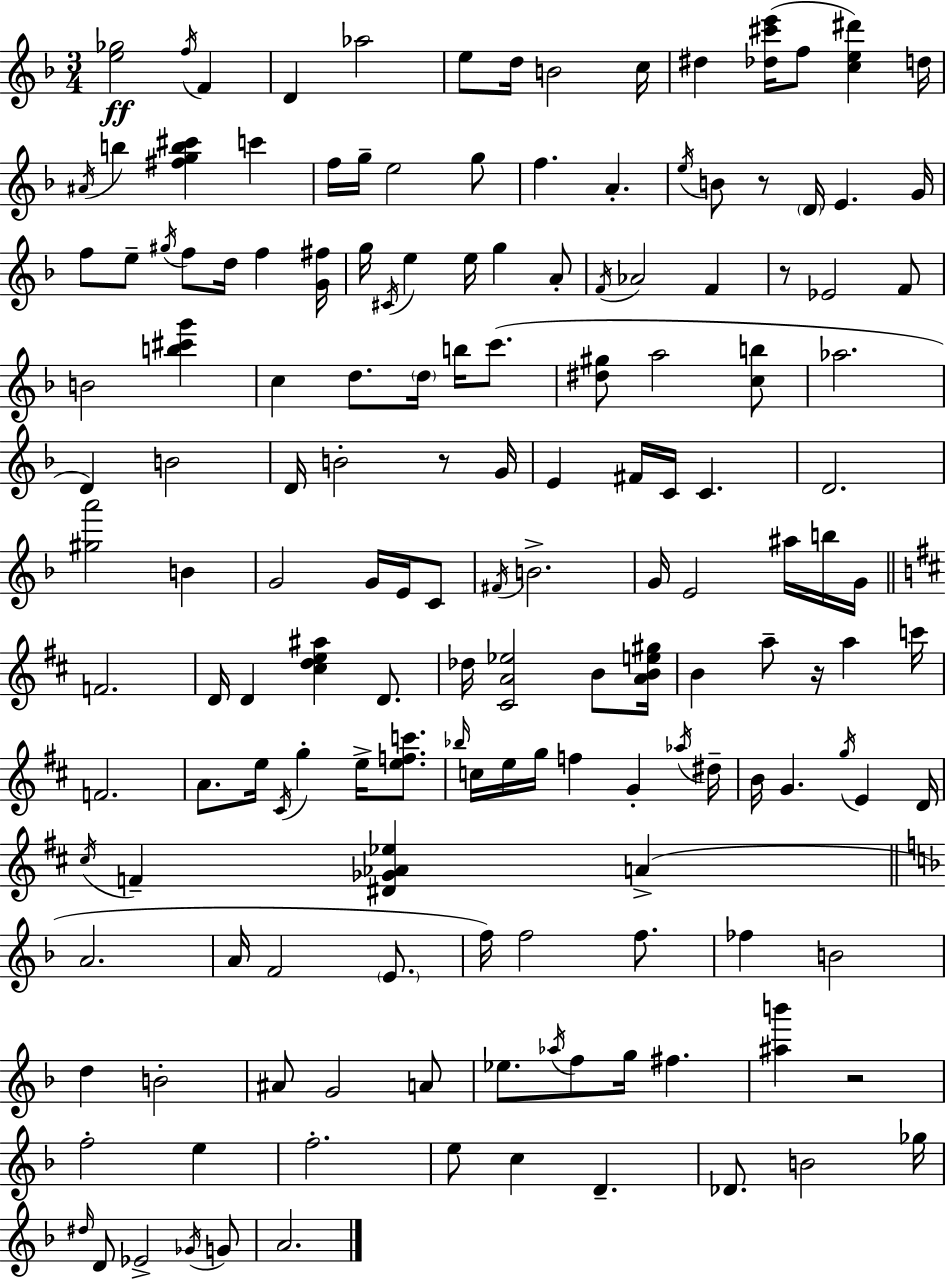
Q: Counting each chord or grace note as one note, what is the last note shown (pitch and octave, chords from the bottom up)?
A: A4